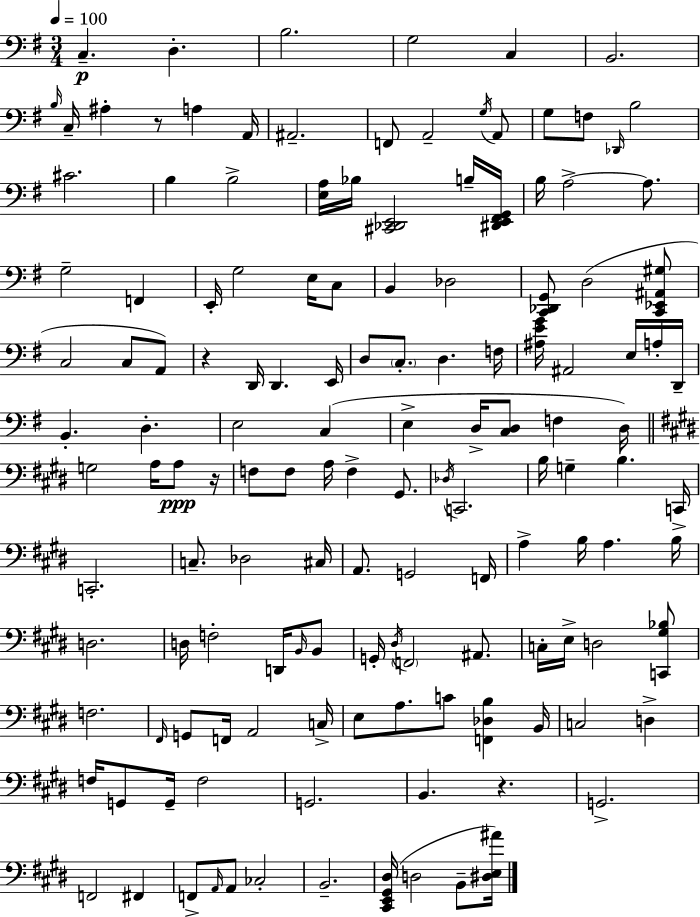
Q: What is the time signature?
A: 3/4